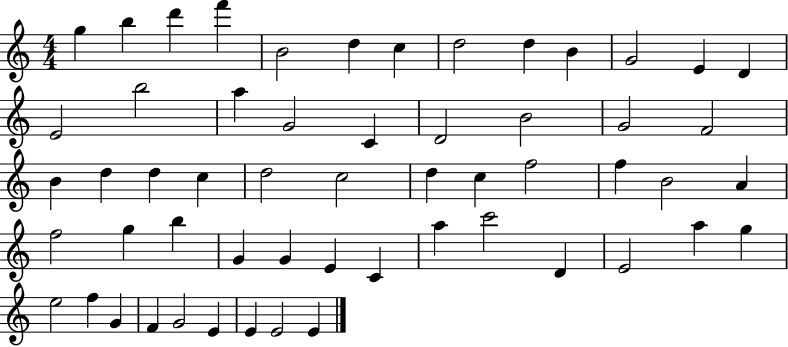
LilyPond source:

{
  \clef treble
  \numericTimeSignature
  \time 4/4
  \key c \major
  g''4 b''4 d'''4 f'''4 | b'2 d''4 c''4 | d''2 d''4 b'4 | g'2 e'4 d'4 | \break e'2 b''2 | a''4 g'2 c'4 | d'2 b'2 | g'2 f'2 | \break b'4 d''4 d''4 c''4 | d''2 c''2 | d''4 c''4 f''2 | f''4 b'2 a'4 | \break f''2 g''4 b''4 | g'4 g'4 e'4 c'4 | a''4 c'''2 d'4 | e'2 a''4 g''4 | \break e''2 f''4 g'4 | f'4 g'2 e'4 | e'4 e'2 e'4 | \bar "|."
}